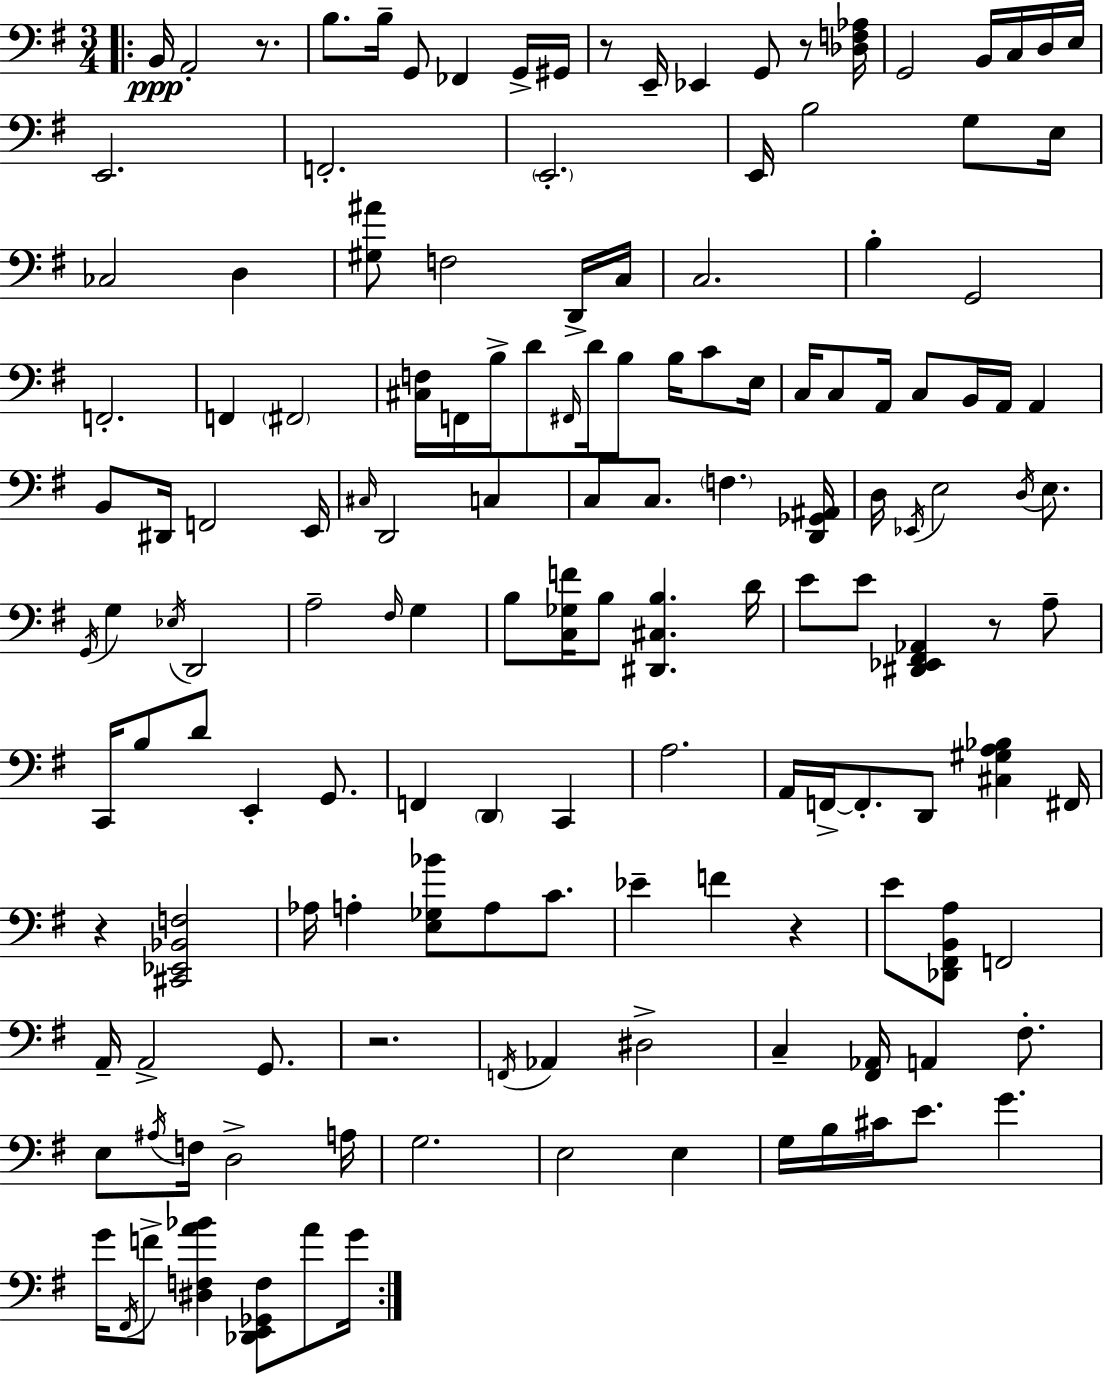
B2/s A2/h R/e. B3/e. B3/s G2/e Fb2/q G2/s G#2/s R/e E2/s Eb2/q G2/e R/e [Db3,F3,Ab3]/s G2/h B2/s C3/s D3/s E3/s E2/h. F2/h. E2/h. E2/s B3/h G3/e E3/s Cb3/h D3/q [G#3,A#4]/e F3/h D2/s C3/s C3/h. B3/q G2/h F2/h. F2/q F#2/h [C#3,F3]/s F2/s B3/s D4/e {F#2/s} D4/s B3/e B3/s C4/e E3/s C3/s C3/e A2/s C3/e B2/s A2/s A2/q B2/e D#2/s F2/h E2/s {C#3/s} D2/h C3/q C3/e C3/e. F3/q. [D2,Gb2,A#2]/s D3/s {Eb2/s} E3/h {D3/s} E3/e. {G2/s} G3/q {Eb3/s} D2/h A3/h {F#3/s} G3/q B3/e [C3,Gb3,F4]/s B3/e [D#2,C#3,B3]/q. D4/s E4/e E4/e [D#2,Eb2,F#2,Ab2]/q R/e A3/e C2/s B3/e D4/e E2/q G2/e. F2/q D2/q C2/q A3/h. A2/s F2/s F2/e. D2/e [C#3,G#3,A3,Bb3]/q F#2/s R/q [C#2,Eb2,Bb2,F3]/h Ab3/s A3/q [E3,Gb3,Bb4]/e A3/e C4/e. Eb4/q F4/q R/q E4/e [Db2,F#2,B2,A3]/e F2/h A2/s A2/h G2/e. R/h. {F2/s} Ab2/q D#3/h C3/q [F#2,Ab2]/s A2/q F#3/e. E3/e {A#3/s} F3/s D3/h A3/s G3/h. E3/h E3/q G3/s B3/s C#4/s E4/e. G4/q. G4/s {F#2/s} F4/e [D#3,F3,A4,Bb4]/q [Db2,E2,Gb2,F3]/e A4/e G4/s